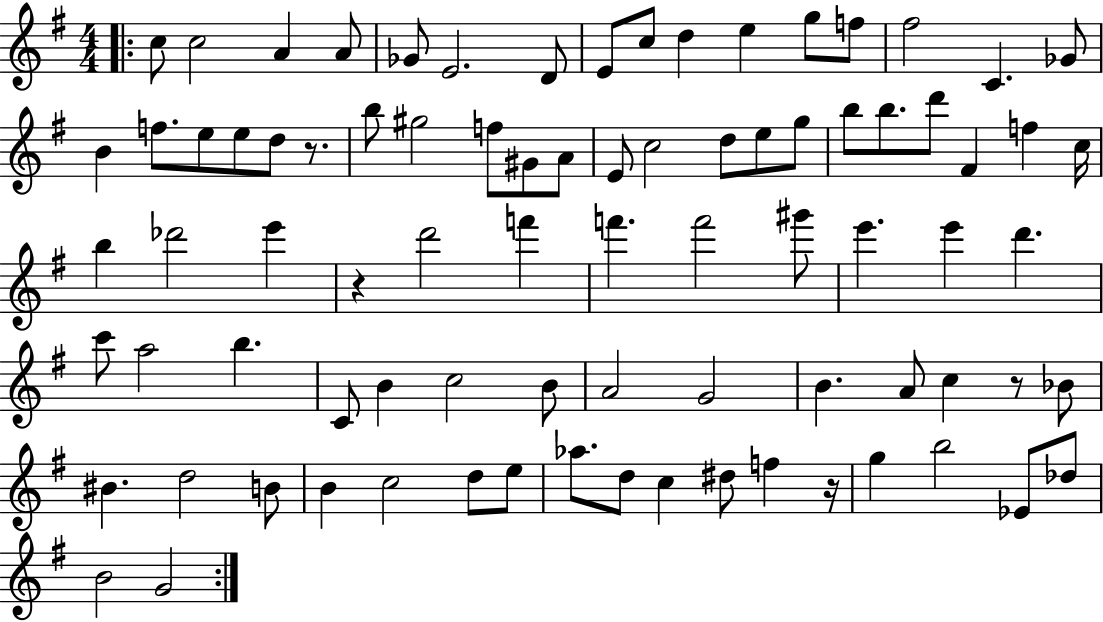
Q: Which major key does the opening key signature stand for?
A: G major